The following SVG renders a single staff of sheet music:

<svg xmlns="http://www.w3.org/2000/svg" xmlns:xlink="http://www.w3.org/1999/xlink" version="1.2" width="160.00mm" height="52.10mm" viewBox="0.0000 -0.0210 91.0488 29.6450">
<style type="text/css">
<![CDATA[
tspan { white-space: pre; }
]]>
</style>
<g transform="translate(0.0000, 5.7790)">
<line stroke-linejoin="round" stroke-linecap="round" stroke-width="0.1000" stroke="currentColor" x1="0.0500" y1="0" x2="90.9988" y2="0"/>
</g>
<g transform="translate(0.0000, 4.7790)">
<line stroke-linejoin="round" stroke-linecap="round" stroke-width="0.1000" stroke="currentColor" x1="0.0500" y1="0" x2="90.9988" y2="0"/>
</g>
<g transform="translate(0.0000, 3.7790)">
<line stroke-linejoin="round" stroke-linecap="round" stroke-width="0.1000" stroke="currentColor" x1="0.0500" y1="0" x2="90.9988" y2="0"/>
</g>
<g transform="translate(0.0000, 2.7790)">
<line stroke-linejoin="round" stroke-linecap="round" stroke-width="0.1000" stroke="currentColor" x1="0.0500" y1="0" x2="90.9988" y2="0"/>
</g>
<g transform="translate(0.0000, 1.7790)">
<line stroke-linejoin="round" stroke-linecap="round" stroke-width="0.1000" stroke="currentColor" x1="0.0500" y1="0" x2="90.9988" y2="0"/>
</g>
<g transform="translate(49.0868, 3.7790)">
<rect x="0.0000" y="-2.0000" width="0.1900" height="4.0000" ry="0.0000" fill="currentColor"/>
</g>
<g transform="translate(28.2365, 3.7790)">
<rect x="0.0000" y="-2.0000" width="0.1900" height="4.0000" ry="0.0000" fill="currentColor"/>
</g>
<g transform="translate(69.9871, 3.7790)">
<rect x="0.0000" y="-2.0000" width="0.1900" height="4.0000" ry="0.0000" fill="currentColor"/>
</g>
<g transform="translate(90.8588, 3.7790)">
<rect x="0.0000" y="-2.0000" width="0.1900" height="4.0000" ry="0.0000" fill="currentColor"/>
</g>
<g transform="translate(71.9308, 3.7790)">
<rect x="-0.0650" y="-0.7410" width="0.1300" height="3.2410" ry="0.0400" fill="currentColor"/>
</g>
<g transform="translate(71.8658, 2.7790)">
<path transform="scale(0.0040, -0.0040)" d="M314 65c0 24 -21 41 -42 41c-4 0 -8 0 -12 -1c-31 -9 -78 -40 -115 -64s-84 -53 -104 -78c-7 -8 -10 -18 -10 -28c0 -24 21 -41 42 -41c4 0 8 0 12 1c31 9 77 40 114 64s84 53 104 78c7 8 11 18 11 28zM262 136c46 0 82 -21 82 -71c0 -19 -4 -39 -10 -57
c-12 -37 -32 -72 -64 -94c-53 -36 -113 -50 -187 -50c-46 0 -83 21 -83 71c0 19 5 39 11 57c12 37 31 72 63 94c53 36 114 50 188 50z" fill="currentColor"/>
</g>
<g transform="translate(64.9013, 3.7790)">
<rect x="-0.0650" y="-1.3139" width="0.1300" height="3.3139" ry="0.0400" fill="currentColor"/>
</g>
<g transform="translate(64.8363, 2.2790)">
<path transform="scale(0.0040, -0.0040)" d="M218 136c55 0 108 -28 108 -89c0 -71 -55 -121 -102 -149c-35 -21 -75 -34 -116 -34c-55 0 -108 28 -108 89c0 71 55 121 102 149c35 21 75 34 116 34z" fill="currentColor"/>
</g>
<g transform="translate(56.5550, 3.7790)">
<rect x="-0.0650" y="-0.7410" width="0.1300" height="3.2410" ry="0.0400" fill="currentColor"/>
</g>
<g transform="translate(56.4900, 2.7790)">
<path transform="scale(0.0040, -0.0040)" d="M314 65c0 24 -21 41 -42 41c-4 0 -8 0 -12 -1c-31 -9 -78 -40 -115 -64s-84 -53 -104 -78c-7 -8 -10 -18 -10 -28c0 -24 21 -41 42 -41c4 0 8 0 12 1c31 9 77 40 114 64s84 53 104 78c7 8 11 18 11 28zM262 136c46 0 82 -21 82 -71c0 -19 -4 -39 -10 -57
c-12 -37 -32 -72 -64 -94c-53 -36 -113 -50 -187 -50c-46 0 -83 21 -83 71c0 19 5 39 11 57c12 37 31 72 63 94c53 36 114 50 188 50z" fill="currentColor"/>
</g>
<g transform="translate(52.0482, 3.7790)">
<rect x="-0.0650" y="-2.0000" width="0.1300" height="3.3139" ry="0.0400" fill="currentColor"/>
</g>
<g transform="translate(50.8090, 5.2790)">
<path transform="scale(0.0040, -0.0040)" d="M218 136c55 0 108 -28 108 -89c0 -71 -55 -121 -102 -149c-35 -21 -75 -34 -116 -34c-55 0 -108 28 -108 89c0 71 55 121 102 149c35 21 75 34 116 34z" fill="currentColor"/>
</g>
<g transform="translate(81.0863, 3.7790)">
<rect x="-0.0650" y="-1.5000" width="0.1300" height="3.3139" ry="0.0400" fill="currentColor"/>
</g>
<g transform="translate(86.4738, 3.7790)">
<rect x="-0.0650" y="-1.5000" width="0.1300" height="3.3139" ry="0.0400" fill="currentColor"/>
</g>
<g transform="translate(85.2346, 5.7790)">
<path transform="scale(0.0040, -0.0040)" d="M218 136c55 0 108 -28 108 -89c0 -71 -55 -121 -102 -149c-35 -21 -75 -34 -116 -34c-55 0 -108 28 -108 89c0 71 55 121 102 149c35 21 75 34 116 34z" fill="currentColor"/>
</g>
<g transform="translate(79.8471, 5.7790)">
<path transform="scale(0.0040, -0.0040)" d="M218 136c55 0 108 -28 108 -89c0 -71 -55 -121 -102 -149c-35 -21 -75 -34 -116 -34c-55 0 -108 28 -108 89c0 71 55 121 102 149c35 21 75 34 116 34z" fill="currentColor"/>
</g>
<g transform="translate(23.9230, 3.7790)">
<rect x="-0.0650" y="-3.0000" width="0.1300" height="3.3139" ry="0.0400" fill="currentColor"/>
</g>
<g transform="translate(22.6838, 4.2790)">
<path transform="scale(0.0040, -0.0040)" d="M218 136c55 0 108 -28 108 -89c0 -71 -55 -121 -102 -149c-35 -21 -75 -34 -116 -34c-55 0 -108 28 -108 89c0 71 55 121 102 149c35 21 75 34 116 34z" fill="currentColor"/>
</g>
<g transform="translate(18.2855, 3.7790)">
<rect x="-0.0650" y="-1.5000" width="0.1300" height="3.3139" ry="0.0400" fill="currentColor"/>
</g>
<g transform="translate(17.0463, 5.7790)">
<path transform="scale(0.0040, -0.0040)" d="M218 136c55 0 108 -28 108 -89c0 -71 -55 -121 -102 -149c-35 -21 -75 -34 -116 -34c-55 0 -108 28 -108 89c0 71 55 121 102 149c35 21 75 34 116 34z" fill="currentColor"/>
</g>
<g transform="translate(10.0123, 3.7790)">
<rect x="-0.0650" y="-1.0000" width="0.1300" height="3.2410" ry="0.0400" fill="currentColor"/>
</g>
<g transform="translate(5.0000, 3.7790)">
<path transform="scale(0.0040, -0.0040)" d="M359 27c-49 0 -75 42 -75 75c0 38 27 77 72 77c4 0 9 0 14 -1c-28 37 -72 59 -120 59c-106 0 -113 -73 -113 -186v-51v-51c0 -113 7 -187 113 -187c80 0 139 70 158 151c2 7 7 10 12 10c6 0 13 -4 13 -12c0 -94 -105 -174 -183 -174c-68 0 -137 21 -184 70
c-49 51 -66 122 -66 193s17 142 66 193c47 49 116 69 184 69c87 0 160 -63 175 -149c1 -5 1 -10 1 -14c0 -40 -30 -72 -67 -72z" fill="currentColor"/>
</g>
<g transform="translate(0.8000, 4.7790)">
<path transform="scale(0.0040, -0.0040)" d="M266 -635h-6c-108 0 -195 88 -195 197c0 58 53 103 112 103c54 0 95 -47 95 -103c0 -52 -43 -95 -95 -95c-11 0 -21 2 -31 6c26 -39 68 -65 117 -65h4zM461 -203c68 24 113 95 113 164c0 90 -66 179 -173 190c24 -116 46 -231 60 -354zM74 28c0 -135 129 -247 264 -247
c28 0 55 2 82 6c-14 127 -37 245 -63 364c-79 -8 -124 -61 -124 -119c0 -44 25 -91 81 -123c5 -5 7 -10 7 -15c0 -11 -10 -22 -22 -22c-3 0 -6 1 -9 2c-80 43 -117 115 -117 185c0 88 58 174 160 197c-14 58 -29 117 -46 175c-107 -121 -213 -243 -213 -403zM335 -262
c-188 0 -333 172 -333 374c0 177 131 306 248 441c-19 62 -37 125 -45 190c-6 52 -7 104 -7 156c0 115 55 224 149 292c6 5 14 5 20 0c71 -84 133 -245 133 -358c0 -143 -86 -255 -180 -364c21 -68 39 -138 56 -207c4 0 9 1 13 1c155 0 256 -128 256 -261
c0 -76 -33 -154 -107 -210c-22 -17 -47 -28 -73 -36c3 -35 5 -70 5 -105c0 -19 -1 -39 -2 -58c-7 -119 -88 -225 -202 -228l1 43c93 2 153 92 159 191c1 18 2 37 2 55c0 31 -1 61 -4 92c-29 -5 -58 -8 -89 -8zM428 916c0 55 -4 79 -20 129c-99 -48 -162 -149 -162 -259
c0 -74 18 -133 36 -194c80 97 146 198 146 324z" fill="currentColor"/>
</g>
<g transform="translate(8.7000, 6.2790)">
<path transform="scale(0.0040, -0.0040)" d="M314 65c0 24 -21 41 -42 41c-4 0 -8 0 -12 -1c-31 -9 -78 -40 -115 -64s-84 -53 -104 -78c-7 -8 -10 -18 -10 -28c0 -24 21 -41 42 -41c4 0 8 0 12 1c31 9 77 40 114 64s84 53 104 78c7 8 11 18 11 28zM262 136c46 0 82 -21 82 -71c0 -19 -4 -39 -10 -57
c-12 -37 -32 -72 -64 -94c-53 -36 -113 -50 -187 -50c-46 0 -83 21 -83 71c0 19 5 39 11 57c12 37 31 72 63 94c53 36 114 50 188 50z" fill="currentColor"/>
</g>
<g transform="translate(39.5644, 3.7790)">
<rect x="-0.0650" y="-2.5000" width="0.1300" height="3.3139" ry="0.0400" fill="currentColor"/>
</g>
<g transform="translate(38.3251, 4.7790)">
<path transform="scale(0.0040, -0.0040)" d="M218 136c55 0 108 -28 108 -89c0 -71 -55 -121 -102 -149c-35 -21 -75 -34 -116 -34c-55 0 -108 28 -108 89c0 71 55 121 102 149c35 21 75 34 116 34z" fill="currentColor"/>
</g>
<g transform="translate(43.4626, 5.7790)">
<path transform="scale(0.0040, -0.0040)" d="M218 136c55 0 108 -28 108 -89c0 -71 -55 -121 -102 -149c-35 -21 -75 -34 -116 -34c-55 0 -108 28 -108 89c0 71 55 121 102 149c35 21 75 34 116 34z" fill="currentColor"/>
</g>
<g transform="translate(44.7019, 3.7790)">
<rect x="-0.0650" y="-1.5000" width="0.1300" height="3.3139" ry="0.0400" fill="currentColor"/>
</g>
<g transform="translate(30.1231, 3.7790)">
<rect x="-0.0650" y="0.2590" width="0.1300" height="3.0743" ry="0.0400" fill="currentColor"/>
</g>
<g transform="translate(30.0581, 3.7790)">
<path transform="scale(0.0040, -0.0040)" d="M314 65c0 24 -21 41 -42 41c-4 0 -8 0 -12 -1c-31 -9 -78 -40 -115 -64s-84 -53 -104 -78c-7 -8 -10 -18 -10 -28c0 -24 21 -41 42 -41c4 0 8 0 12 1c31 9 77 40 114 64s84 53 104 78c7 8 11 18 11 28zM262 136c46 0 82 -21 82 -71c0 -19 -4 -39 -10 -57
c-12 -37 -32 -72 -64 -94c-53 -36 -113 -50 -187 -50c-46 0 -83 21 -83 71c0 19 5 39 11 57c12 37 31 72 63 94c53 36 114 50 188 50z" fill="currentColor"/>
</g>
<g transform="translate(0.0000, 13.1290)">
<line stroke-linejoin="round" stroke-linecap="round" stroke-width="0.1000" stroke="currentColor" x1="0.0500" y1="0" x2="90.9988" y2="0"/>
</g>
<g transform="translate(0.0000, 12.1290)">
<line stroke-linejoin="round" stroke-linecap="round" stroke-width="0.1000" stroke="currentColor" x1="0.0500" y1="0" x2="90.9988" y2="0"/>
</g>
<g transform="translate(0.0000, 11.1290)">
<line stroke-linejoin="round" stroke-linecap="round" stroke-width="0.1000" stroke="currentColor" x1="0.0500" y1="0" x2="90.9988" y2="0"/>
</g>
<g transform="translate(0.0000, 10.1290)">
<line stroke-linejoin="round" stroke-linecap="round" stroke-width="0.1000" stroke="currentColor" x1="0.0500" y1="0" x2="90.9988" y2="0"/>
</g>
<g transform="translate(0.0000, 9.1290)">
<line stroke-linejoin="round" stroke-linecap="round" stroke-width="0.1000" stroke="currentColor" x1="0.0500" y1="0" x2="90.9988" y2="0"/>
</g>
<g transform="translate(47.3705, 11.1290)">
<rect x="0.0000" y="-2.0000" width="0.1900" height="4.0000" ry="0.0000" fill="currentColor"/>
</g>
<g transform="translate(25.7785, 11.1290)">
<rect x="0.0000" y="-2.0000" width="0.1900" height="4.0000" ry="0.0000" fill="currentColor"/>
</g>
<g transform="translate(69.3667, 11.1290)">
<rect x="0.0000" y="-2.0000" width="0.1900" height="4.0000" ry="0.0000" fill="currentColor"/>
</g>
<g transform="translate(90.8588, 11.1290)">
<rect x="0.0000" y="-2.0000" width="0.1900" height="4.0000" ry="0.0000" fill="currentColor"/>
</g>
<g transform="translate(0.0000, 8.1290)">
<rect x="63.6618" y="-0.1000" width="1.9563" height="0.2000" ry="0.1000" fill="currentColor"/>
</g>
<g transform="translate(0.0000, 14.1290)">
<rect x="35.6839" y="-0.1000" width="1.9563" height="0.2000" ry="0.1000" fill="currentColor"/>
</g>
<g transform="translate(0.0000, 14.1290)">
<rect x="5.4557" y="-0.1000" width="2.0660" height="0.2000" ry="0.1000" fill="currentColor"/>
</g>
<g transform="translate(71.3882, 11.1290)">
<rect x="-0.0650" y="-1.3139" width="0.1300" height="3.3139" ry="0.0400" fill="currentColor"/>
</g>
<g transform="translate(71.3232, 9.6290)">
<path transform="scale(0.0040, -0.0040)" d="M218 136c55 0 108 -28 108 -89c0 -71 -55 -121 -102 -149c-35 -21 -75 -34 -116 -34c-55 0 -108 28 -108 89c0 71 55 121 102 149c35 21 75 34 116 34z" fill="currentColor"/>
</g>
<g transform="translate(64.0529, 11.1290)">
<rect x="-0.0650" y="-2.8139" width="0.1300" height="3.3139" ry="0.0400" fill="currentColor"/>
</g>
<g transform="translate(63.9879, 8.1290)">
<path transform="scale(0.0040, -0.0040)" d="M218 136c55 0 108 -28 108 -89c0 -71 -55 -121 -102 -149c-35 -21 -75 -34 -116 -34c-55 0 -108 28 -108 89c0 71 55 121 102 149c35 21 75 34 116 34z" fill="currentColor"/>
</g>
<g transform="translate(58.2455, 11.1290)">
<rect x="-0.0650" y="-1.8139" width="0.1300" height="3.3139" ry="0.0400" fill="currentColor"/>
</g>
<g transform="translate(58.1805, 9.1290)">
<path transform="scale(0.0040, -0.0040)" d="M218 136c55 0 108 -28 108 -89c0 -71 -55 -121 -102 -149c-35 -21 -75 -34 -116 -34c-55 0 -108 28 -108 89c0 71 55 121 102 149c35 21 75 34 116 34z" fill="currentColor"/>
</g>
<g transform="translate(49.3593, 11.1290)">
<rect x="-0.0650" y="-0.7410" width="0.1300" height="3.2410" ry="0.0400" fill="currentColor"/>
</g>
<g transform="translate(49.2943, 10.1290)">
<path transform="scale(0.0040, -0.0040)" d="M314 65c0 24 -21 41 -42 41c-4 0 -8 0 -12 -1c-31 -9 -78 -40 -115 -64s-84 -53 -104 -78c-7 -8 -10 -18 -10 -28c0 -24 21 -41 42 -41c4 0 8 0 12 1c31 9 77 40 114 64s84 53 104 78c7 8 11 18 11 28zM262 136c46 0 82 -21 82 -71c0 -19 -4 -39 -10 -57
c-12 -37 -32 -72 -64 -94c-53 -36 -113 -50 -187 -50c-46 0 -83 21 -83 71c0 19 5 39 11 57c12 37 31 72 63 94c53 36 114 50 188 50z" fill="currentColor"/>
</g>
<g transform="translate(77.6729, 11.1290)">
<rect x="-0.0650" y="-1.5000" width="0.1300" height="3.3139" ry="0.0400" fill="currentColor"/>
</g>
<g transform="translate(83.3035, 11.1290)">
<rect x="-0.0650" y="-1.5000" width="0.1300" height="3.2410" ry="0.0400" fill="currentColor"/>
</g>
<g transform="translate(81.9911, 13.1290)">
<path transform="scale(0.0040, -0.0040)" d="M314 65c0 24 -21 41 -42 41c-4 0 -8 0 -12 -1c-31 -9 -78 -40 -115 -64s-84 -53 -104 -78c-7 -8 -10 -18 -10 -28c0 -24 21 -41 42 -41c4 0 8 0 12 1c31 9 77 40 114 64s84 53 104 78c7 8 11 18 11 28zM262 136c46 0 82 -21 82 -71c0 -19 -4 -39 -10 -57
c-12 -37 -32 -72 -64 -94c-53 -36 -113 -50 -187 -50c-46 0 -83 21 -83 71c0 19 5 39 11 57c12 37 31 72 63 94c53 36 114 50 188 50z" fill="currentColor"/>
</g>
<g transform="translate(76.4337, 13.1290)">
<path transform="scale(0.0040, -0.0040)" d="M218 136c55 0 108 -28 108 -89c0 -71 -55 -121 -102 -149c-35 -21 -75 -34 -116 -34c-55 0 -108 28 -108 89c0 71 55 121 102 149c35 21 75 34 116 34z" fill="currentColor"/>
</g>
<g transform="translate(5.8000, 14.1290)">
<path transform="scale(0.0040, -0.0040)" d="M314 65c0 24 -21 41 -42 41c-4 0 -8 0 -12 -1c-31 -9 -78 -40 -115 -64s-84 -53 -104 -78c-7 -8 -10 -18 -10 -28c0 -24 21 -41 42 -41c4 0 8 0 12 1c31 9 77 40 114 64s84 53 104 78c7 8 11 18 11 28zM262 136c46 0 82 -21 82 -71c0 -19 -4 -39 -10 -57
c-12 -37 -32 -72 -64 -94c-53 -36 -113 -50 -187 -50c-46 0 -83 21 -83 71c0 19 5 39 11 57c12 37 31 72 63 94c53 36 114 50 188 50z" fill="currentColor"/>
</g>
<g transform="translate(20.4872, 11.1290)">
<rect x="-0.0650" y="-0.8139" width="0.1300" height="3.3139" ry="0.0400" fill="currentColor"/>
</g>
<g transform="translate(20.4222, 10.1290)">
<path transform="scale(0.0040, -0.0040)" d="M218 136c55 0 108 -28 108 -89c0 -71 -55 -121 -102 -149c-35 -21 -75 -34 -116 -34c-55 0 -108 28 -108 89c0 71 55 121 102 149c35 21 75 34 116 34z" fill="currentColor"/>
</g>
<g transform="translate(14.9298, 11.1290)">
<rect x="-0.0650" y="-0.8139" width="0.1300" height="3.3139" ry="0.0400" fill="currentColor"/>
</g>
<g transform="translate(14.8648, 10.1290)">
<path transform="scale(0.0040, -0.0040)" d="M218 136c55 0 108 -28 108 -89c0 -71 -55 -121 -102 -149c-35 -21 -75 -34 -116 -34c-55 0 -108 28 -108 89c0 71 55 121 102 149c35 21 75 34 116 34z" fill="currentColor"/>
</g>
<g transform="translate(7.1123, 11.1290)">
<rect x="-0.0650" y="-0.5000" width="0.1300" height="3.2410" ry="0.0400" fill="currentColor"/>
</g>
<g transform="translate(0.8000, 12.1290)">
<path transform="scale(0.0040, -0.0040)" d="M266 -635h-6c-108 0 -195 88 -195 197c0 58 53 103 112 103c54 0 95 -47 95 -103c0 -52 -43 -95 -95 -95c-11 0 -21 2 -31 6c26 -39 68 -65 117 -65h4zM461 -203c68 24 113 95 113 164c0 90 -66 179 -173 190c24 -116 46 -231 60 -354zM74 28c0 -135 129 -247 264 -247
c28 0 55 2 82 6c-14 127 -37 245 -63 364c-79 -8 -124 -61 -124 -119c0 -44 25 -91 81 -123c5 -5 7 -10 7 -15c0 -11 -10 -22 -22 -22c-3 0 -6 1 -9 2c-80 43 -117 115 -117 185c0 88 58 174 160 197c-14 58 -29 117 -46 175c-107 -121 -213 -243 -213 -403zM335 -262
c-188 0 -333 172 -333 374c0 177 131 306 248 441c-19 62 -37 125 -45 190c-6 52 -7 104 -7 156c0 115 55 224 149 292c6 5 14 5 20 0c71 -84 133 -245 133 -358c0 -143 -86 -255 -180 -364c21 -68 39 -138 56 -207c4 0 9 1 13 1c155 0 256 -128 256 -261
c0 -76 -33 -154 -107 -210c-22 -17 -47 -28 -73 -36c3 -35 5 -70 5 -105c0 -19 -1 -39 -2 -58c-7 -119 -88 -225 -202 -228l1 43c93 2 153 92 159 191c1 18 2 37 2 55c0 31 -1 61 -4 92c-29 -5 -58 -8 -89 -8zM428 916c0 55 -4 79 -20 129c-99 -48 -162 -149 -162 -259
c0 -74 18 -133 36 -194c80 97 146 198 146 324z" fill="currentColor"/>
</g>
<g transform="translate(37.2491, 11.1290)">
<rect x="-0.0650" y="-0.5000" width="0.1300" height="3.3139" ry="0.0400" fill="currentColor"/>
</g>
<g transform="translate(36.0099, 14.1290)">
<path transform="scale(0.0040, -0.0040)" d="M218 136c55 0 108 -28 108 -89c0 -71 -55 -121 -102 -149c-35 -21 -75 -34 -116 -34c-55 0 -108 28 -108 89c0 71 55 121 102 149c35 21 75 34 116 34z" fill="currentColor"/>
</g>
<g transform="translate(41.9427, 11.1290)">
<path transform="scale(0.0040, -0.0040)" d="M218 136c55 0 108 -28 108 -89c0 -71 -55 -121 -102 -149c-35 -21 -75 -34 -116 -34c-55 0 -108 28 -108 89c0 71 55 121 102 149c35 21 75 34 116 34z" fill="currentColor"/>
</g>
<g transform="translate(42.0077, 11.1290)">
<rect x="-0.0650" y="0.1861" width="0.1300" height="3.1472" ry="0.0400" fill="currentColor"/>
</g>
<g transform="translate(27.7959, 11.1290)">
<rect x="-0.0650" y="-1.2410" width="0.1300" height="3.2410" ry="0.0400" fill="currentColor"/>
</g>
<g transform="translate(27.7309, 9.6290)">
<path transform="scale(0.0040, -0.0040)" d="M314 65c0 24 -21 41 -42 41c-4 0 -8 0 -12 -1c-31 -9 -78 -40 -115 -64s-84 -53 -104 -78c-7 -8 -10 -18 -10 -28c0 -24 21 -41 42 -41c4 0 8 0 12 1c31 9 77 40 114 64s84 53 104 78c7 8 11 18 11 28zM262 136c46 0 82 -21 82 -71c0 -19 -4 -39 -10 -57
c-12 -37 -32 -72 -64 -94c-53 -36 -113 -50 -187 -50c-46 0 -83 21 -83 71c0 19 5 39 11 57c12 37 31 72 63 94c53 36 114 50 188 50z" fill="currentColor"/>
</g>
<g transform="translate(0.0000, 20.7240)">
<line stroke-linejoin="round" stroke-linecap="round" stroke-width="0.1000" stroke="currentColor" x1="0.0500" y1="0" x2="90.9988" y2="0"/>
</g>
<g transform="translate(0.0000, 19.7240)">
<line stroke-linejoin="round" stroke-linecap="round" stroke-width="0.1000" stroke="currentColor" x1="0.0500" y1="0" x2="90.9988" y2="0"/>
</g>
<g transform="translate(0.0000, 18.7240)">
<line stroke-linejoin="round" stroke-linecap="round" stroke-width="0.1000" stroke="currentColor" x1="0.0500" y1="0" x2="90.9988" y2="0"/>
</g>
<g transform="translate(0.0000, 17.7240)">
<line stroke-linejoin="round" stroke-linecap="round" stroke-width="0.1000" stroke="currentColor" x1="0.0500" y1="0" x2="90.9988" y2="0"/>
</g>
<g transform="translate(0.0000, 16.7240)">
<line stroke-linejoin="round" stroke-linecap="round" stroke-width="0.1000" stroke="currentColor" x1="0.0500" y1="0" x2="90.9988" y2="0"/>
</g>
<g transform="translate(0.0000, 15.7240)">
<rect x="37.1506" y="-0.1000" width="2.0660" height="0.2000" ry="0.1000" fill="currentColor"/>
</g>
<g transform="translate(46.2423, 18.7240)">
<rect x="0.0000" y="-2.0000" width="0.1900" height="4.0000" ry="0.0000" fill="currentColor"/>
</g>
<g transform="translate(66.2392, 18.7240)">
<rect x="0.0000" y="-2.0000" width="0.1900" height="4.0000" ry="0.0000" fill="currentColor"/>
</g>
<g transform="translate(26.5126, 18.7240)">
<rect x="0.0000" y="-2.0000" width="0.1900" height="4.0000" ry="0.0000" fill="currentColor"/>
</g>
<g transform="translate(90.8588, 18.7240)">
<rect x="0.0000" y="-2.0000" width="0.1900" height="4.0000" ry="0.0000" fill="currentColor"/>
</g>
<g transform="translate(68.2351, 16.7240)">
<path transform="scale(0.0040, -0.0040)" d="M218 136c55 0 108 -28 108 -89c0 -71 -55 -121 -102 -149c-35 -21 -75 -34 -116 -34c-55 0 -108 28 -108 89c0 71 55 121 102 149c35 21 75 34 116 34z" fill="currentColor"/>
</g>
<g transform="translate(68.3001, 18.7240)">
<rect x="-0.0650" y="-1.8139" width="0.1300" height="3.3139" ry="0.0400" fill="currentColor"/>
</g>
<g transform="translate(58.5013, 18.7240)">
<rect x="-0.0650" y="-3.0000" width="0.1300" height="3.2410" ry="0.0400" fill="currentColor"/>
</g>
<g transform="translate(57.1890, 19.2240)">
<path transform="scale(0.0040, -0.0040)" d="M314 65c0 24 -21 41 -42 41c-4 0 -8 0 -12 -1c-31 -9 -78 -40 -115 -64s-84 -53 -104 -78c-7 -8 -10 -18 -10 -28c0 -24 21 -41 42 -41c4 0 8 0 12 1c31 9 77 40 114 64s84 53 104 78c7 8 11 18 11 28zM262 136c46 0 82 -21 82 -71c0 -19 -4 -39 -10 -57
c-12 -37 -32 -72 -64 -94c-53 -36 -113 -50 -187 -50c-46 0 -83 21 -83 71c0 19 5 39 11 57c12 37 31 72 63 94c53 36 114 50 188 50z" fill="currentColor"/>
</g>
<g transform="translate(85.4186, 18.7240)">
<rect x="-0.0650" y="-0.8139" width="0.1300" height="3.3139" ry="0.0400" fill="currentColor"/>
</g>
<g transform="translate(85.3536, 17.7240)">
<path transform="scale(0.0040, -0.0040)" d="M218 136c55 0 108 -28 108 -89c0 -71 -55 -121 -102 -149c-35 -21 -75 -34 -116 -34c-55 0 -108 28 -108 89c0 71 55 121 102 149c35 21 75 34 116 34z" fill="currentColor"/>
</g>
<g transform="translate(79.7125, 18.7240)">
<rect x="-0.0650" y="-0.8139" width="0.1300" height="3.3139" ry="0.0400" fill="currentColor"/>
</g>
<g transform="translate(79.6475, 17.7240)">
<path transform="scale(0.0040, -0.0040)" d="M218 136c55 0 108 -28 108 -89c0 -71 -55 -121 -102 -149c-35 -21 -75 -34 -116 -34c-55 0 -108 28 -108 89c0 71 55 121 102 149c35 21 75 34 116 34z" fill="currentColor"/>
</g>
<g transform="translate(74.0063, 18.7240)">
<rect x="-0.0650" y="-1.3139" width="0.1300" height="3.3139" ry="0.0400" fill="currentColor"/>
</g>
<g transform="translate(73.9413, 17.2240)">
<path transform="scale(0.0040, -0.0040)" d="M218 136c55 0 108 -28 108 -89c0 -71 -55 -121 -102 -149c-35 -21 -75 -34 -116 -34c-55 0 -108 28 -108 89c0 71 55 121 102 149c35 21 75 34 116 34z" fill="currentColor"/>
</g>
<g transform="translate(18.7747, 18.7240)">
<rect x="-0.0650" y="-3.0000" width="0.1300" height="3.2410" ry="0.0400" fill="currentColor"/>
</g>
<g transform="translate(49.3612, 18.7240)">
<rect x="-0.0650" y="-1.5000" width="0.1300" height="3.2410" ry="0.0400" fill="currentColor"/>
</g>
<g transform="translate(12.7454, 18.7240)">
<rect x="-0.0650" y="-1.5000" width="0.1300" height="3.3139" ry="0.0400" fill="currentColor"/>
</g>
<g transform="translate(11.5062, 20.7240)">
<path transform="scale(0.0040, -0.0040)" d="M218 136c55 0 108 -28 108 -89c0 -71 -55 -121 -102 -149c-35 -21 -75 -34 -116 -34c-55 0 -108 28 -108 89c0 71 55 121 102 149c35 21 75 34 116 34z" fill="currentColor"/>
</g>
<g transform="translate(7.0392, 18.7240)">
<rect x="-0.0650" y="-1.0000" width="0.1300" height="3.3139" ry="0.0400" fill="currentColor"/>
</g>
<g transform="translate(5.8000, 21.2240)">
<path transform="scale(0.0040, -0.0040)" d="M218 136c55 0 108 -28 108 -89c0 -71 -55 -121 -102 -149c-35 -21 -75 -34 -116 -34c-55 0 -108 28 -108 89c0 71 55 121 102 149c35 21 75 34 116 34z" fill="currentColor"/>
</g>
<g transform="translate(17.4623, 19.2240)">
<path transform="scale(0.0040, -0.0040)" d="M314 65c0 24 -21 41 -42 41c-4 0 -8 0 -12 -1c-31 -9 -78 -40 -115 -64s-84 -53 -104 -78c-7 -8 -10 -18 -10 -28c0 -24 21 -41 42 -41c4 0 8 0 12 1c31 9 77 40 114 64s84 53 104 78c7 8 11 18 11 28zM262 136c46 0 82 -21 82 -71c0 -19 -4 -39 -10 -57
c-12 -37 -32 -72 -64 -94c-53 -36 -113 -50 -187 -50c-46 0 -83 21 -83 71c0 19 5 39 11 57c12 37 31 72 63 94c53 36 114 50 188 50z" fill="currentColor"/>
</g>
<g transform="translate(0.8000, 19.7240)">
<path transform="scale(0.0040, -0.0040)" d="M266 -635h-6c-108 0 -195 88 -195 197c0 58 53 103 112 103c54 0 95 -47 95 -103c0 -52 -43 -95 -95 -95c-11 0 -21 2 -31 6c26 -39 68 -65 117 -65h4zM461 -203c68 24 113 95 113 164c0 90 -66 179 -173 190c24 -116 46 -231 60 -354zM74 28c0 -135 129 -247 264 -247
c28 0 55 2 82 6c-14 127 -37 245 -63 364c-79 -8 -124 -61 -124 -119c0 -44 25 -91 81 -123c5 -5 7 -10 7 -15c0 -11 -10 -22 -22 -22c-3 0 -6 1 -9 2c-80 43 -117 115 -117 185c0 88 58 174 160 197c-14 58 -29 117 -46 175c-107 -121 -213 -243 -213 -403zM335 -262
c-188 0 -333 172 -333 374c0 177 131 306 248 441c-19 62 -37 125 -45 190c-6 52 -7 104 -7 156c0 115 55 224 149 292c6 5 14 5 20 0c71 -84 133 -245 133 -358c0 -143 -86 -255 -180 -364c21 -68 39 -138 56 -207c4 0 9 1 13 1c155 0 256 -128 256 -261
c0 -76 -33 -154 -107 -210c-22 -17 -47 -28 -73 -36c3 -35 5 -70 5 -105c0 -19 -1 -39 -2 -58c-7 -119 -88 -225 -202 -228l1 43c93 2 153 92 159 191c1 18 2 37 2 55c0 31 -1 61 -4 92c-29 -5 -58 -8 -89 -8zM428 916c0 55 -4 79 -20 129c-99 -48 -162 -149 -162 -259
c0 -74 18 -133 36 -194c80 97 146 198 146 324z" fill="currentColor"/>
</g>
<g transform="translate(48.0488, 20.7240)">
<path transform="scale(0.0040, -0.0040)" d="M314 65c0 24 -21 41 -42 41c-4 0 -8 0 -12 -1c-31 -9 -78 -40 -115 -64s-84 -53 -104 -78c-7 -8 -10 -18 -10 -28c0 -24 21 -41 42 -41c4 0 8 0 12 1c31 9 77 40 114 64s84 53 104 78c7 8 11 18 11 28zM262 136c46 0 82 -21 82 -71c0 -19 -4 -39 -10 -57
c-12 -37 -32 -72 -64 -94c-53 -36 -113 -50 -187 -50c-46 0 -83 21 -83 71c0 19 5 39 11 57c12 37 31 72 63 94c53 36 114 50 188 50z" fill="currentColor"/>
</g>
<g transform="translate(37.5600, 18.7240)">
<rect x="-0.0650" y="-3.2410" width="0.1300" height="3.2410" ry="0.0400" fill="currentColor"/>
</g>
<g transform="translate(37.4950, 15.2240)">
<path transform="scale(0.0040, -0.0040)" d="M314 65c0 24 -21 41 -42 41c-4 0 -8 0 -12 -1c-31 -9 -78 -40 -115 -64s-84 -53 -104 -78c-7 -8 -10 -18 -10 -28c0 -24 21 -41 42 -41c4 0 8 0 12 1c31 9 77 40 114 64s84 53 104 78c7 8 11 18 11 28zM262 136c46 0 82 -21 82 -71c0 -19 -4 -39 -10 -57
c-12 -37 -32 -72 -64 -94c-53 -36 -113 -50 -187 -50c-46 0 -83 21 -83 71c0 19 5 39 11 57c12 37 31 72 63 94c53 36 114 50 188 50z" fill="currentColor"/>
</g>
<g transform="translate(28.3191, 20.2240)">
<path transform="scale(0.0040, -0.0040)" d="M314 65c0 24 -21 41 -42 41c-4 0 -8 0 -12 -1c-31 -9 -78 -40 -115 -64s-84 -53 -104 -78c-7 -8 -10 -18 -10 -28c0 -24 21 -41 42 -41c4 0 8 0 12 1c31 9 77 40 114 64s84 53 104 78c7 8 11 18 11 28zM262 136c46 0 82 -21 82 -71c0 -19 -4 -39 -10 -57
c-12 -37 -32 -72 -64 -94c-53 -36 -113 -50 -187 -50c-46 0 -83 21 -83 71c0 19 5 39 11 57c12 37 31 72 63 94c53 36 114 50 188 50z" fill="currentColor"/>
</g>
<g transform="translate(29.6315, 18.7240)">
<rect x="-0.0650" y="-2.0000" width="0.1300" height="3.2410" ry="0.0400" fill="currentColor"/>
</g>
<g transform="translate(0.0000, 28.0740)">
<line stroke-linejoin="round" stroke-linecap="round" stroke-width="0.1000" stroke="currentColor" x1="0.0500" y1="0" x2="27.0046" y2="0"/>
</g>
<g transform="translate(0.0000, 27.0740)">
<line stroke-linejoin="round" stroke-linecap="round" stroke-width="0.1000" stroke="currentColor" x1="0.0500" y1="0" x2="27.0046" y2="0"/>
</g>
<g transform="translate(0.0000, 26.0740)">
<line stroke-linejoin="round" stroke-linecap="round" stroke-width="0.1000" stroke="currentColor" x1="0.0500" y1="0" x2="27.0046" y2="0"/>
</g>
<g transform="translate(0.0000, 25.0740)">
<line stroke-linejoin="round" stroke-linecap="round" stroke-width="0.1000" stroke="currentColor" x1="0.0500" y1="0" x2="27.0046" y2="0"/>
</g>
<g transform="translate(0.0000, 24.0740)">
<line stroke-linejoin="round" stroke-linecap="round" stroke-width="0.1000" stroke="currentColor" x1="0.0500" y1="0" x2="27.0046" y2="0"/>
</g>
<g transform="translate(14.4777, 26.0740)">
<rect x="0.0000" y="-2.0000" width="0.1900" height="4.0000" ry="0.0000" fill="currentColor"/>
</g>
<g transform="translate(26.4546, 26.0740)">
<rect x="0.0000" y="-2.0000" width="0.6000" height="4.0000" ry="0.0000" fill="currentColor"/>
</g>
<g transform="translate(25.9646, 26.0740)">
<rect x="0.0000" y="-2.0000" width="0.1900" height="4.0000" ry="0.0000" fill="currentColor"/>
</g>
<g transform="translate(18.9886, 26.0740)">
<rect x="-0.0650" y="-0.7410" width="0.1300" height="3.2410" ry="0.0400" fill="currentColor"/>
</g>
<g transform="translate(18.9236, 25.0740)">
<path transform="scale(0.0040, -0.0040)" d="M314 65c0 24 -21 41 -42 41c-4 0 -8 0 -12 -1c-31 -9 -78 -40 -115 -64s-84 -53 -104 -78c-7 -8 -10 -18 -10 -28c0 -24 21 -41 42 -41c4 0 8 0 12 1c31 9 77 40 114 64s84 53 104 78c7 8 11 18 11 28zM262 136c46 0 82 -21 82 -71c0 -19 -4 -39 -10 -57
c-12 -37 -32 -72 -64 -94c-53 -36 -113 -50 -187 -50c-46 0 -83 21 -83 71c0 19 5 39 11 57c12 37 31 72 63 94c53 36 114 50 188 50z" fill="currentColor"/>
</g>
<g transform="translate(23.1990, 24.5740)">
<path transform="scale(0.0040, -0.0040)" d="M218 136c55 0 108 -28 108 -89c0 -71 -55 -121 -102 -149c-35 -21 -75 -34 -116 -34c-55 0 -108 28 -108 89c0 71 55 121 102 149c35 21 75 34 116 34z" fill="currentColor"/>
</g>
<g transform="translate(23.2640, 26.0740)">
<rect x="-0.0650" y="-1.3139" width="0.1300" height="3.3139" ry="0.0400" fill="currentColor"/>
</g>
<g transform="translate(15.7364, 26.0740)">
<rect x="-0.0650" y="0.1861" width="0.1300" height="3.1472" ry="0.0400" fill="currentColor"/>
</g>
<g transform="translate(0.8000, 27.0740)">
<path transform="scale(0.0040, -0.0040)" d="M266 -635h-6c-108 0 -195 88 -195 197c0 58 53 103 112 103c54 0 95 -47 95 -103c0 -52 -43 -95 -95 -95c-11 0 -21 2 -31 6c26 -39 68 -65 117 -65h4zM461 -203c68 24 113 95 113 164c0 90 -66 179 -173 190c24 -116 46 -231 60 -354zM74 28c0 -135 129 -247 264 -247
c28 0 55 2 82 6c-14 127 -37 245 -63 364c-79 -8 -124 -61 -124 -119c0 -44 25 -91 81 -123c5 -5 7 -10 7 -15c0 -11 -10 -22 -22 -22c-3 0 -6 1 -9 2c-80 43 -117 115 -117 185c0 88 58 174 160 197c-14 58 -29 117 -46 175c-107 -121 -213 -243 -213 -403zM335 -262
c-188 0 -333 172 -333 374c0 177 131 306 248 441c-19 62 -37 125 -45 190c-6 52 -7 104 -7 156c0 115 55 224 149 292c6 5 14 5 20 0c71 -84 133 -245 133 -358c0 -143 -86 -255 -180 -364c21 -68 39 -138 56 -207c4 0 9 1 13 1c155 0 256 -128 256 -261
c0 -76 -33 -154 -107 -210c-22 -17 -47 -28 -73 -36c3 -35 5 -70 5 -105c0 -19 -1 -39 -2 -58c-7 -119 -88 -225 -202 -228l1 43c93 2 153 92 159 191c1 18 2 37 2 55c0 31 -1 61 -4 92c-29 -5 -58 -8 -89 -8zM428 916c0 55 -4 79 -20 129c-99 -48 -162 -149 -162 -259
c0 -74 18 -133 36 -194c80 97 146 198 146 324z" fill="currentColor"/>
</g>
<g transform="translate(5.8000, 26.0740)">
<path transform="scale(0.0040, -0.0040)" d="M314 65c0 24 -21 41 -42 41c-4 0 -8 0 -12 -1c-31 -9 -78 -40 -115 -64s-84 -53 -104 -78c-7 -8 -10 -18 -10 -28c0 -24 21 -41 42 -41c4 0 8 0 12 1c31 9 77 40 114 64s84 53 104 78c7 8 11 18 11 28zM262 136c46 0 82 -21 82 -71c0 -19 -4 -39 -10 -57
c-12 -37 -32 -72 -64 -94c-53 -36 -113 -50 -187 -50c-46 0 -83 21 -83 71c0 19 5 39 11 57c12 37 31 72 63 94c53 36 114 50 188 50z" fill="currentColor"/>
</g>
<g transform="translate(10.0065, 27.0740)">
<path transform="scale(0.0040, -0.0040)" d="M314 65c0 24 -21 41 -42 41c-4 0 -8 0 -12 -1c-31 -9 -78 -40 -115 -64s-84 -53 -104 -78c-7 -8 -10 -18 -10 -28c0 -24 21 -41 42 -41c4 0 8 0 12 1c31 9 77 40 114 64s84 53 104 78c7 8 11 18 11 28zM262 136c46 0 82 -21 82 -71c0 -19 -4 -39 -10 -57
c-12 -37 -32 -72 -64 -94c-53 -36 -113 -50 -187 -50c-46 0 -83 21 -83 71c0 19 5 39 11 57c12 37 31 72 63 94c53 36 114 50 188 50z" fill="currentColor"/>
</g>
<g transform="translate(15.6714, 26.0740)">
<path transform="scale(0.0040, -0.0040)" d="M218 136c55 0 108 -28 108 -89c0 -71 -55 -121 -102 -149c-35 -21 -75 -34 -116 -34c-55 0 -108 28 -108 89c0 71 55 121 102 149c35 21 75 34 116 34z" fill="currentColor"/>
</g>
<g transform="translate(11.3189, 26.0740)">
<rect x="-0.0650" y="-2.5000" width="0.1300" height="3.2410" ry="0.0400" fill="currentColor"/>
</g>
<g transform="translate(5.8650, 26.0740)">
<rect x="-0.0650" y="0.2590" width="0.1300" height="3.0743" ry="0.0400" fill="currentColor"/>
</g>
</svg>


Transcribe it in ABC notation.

X:1
T:
M:C
L:1/8
K:C
D4 E2 A2 | B4 G2 E2 | F2 d4 e2 | d4 E2 E2 |
C4 d2 d2 | e4 C2 B2 | d4 f2 a2 | e2 E2 E4 |
D2 E2 A4 | F4 b4 | E4 A4 | f2 e2 d2 d2 |
B4 G4 | B2 d4 e2 |]